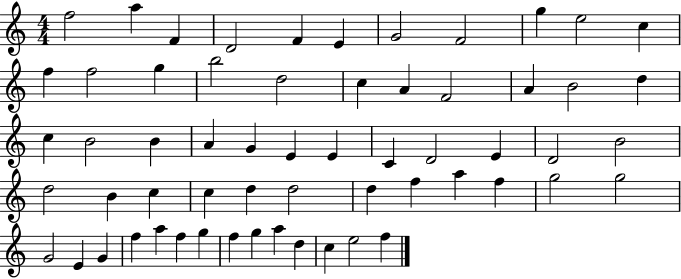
{
  \clef treble
  \numericTimeSignature
  \time 4/4
  \key c \major
  f''2 a''4 f'4 | d'2 f'4 e'4 | g'2 f'2 | g''4 e''2 c''4 | \break f''4 f''2 g''4 | b''2 d''2 | c''4 a'4 f'2 | a'4 b'2 d''4 | \break c''4 b'2 b'4 | a'4 g'4 e'4 e'4 | c'4 d'2 e'4 | d'2 b'2 | \break d''2 b'4 c''4 | c''4 d''4 d''2 | d''4 f''4 a''4 f''4 | g''2 g''2 | \break g'2 e'4 g'4 | f''4 a''4 f''4 g''4 | f''4 g''4 a''4 d''4 | c''4 e''2 f''4 | \break \bar "|."
}